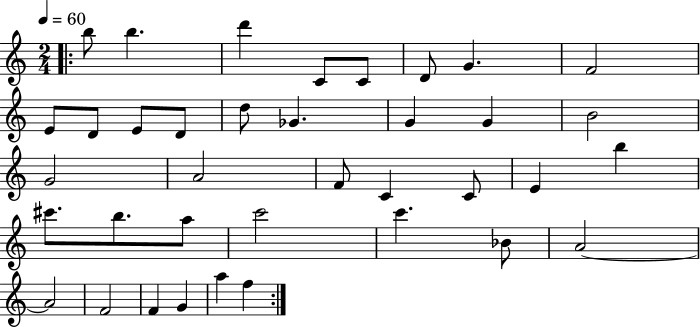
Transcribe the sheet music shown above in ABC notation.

X:1
T:
M:2/4
L:1/8
Q:1/4=60
K:C
|: b b3 | d'2 C C | D G3 | F4 |
E D E D | d _G3 | G2 G2 | B4 |
G4 | A4 | F C2 C | E2 b2 |
^c'3/2 b3/2 a | c'4 | c'3 _B | A4- |
A4 | F4 | F2 G2 | a2 f2 :|